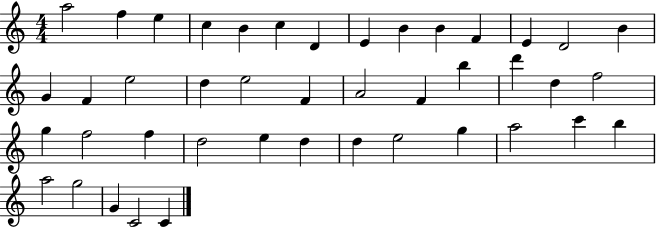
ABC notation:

X:1
T:
M:4/4
L:1/8
K:C
a4 f2 e2 | c2 B2 c2 D2 | E2 B2 B2 F2 | E2 D4 B2 |
G2 F2 e4 | d2 e4 F2 | A4 F2 b2 | d'2 d2 f4 |
g2 f4 f2 | d4 e2 d2 | d2 e4 g2 | a4 c'2 b2 |
a4 g4 | G2 C4 C2 |]